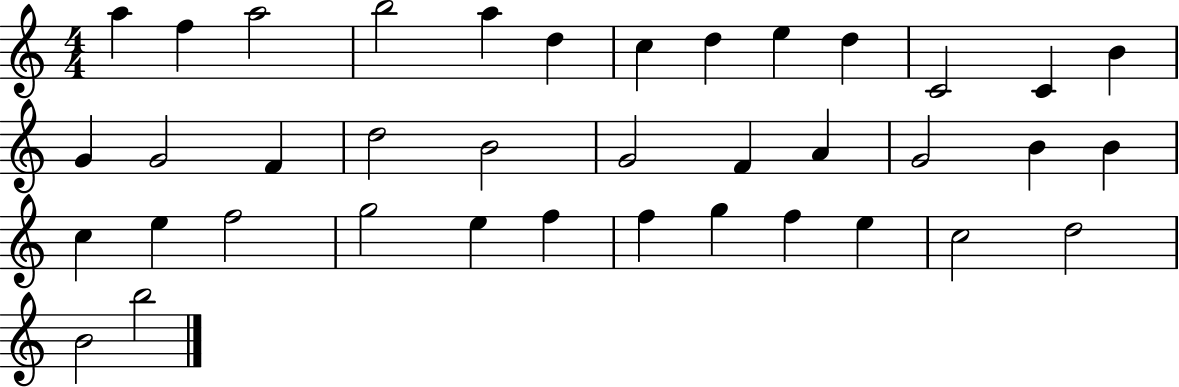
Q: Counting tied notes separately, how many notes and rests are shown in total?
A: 38